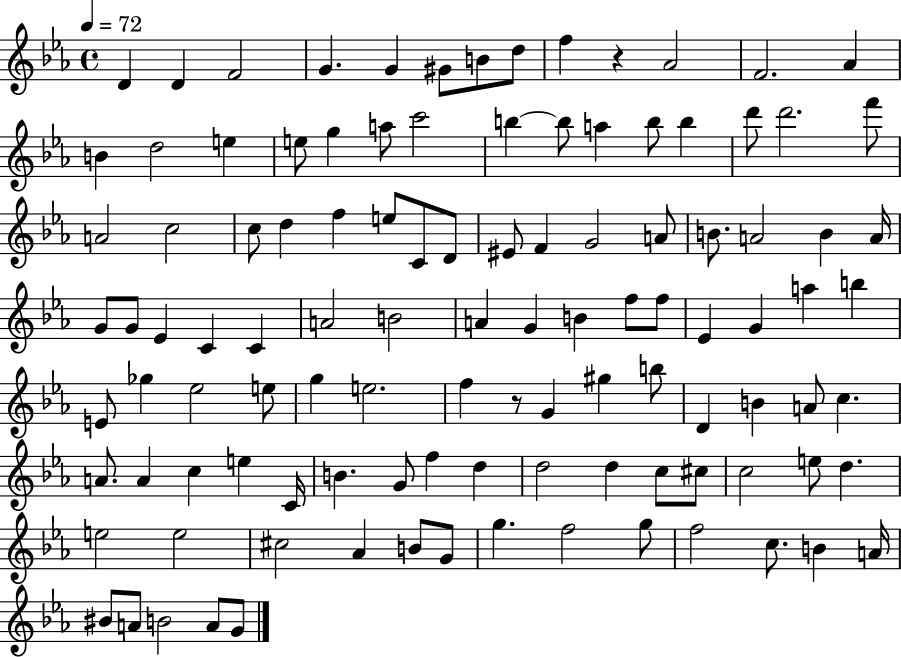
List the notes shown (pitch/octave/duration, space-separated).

D4/q D4/q F4/h G4/q. G4/q G#4/e B4/e D5/e F5/q R/q Ab4/h F4/h. Ab4/q B4/q D5/h E5/q E5/e G5/q A5/e C6/h B5/q B5/e A5/q B5/e B5/q D6/e D6/h. F6/e A4/h C5/h C5/e D5/q F5/q E5/e C4/e D4/e E#4/e F4/q G4/h A4/e B4/e. A4/h B4/q A4/s G4/e G4/e Eb4/q C4/q C4/q A4/h B4/h A4/q G4/q B4/q F5/e F5/e Eb4/q G4/q A5/q B5/q E4/e Gb5/q Eb5/h E5/e G5/q E5/h. F5/q R/e G4/q G#5/q B5/e D4/q B4/q A4/e C5/q. A4/e. A4/q C5/q E5/q C4/s B4/q. G4/e F5/q D5/q D5/h D5/q C5/e C#5/e C5/h E5/e D5/q. E5/h E5/h C#5/h Ab4/q B4/e G4/e G5/q. F5/h G5/e F5/h C5/e. B4/q A4/s B#4/e A4/e B4/h A4/e G4/e